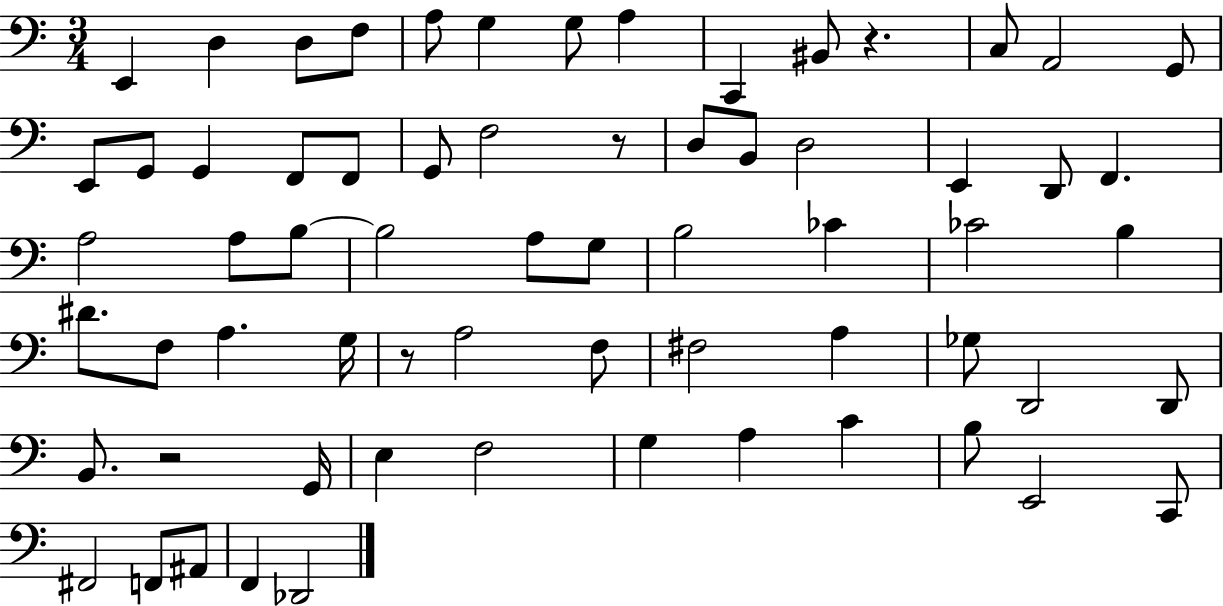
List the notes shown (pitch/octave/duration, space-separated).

E2/q D3/q D3/e F3/e A3/e G3/q G3/e A3/q C2/q B#2/e R/q. C3/e A2/h G2/e E2/e G2/e G2/q F2/e F2/e G2/e F3/h R/e D3/e B2/e D3/h E2/q D2/e F2/q. A3/h A3/e B3/e B3/h A3/e G3/e B3/h Cb4/q Cb4/h B3/q D#4/e. F3/e A3/q. G3/s R/e A3/h F3/e F#3/h A3/q Gb3/e D2/h D2/e B2/e. R/h G2/s E3/q F3/h G3/q A3/q C4/q B3/e E2/h C2/e F#2/h F2/e A#2/e F2/q Db2/h